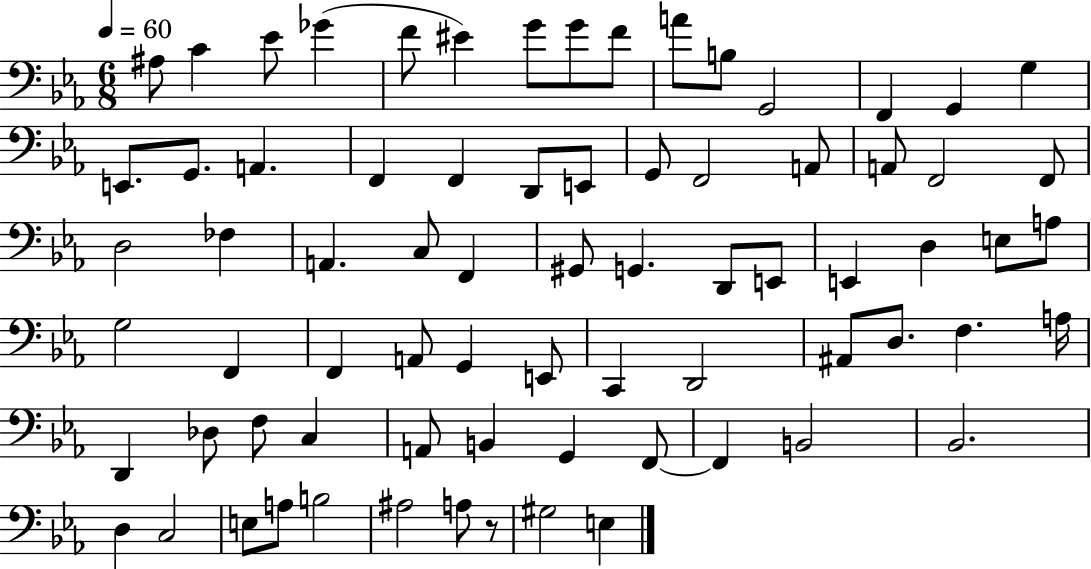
A#3/e C4/q Eb4/e Gb4/q F4/e E#4/q G4/e G4/e F4/e A4/e B3/e G2/h F2/q G2/q G3/q E2/e. G2/e. A2/q. F2/q F2/q D2/e E2/e G2/e F2/h A2/e A2/e F2/h F2/e D3/h Fb3/q A2/q. C3/e F2/q G#2/e G2/q. D2/e E2/e E2/q D3/q E3/e A3/e G3/h F2/q F2/q A2/e G2/q E2/e C2/q D2/h A#2/e D3/e. F3/q. A3/s D2/q Db3/e F3/e C3/q A2/e B2/q G2/q F2/e F2/q B2/h Bb2/h. D3/q C3/h E3/e A3/e B3/h A#3/h A3/e R/e G#3/h E3/q